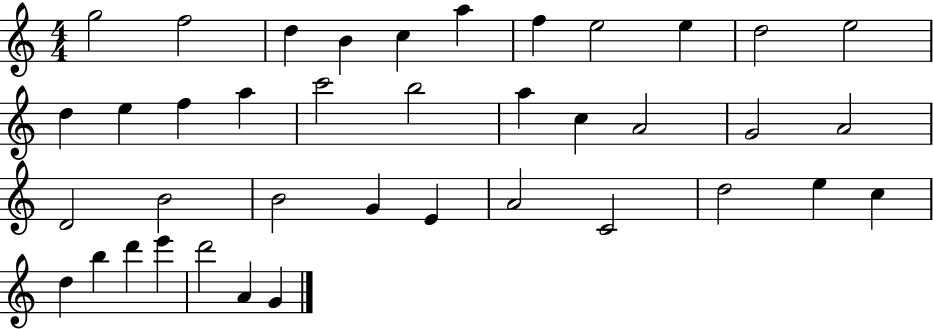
X:1
T:
M:4/4
L:1/8
K:C
g4 f4 | d2 B2 c2 a2 | f2 e4 e2 | d4 e4 |
d2 e2 f2 a2 | c'4 b4 | a2 c2 A4 | G4 A4 |
D4 B4 | B4 G2 E2 | A4 C4 | d4 e2 c2 |
d2 b2 d'2 e'2 | d'4 A2 G2 |]